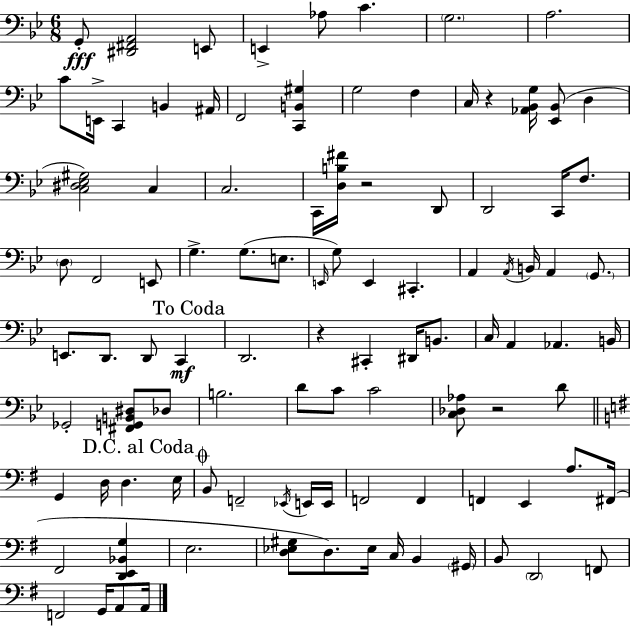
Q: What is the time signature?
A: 6/8